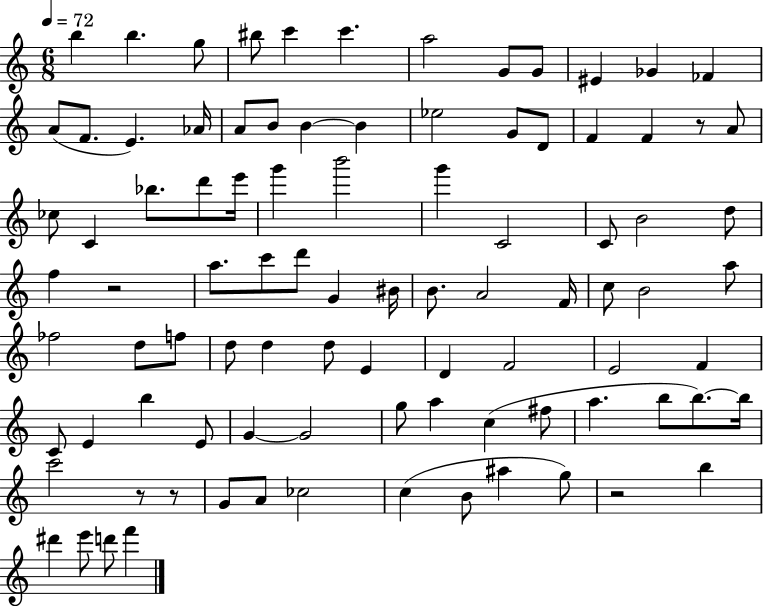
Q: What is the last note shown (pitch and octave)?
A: F6